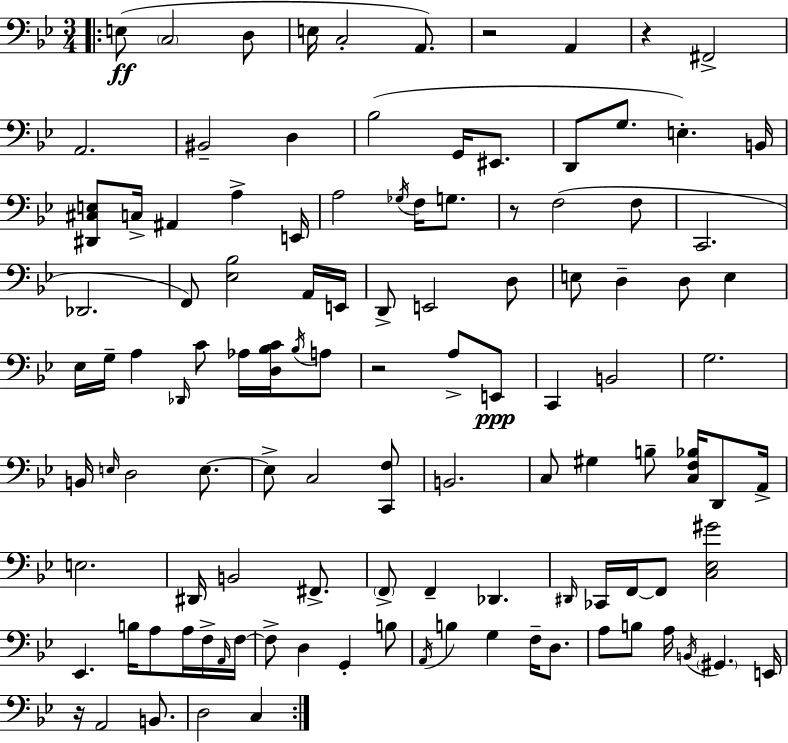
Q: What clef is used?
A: bass